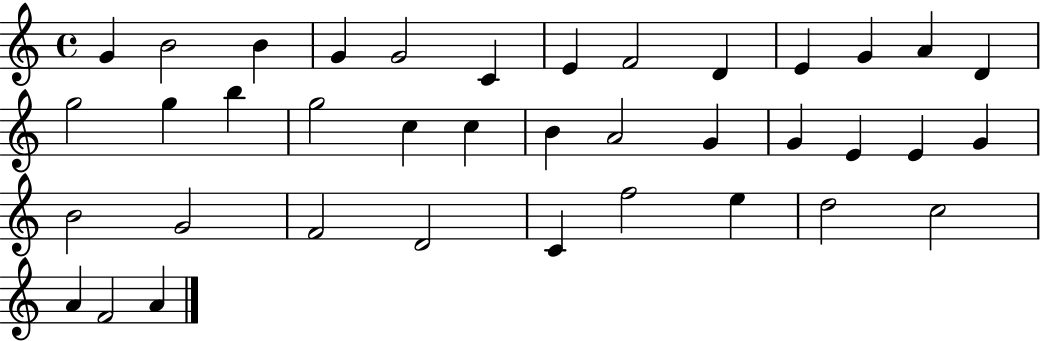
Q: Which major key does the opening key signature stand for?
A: C major